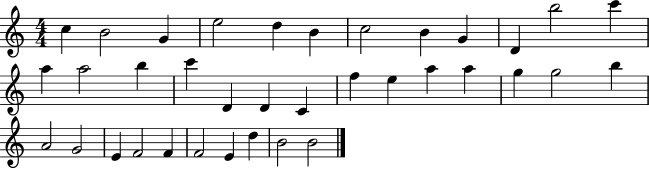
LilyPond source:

{
  \clef treble
  \numericTimeSignature
  \time 4/4
  \key c \major
  c''4 b'2 g'4 | e''2 d''4 b'4 | c''2 b'4 g'4 | d'4 b''2 c'''4 | \break a''4 a''2 b''4 | c'''4 d'4 d'4 c'4 | f''4 e''4 a''4 a''4 | g''4 g''2 b''4 | \break a'2 g'2 | e'4 f'2 f'4 | f'2 e'4 d''4 | b'2 b'2 | \break \bar "|."
}